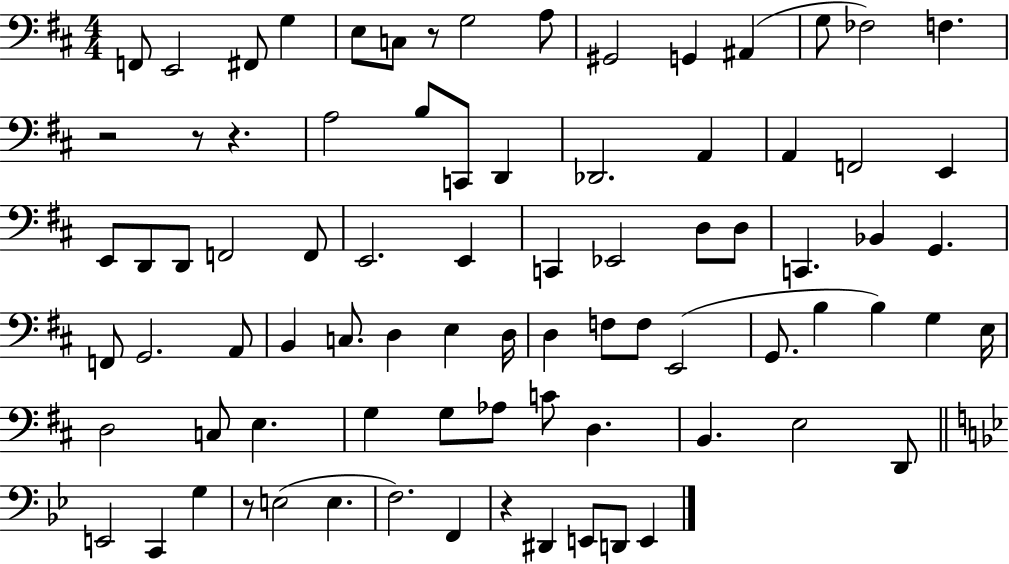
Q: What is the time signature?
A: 4/4